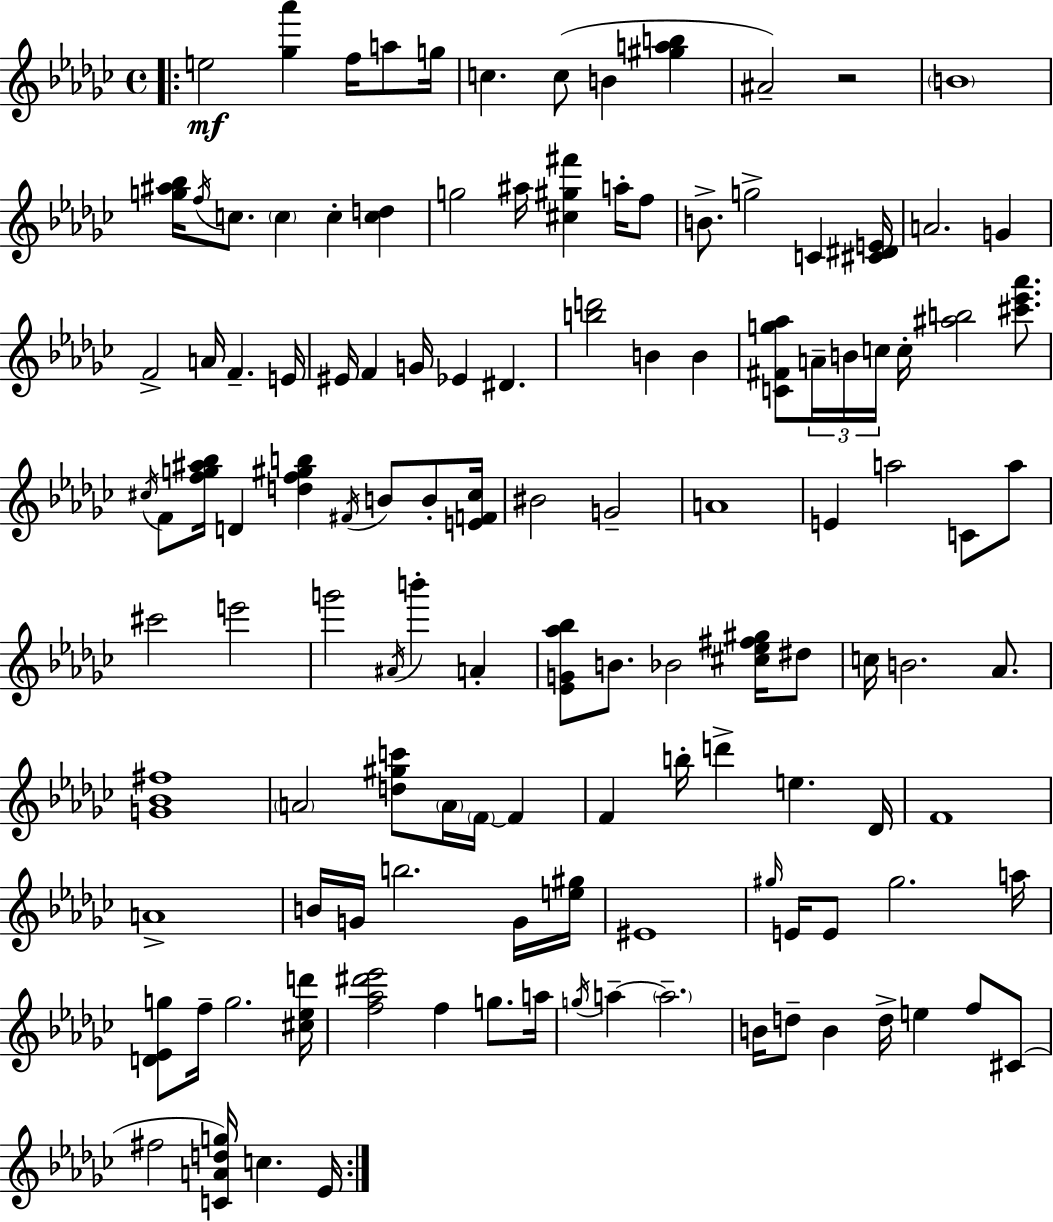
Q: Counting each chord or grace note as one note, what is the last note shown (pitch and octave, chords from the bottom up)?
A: Eb4